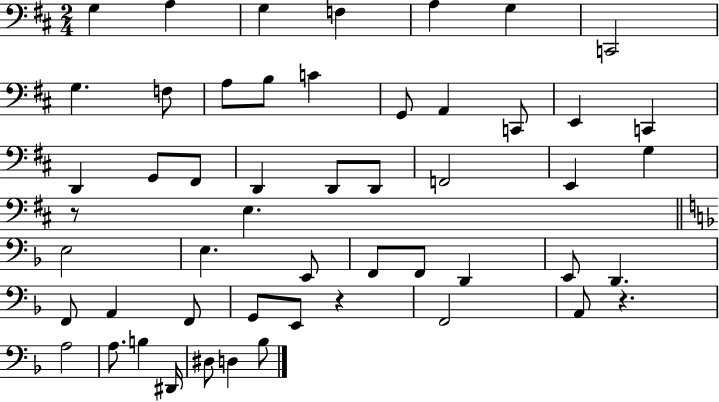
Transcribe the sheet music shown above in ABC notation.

X:1
T:
M:2/4
L:1/8
K:D clef=bass
G,2 A,2 | G,2 =F,2 | A,2 G,2 | =C,,4 |
G,3 =F, | A, B, =C2 | G,, A,,2 =C,, | E,,2 =C,,2 |
D,,2 G,, F,, | D,,2 D,, D,, | =F,,4 | E,,2 G,2 |
z E,3 ||
K:F clef=bass
E,4 | E,3 E,, | F,, F,, D,,2 | E,, D,,3 |
F,, A,,2 F,, | G,, E,, z2 | F,,4 | A,, z3 |
A,4 | A,3/2 =B,2 ^D,,/2 | ^D, =D,2 B, |]